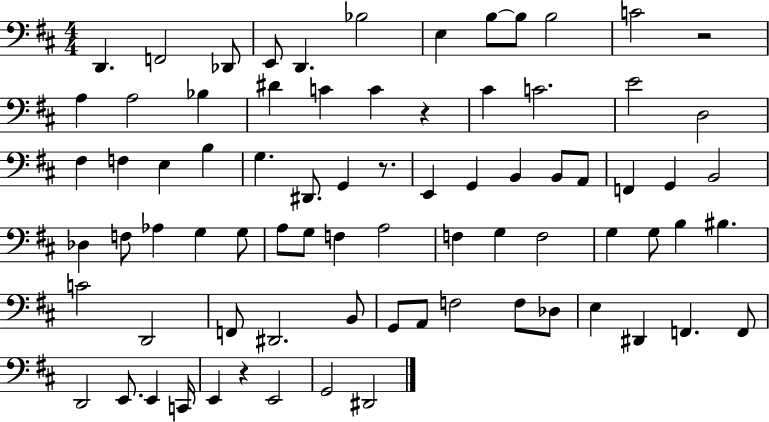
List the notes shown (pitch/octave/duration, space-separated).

D2/q. F2/h Db2/e E2/e D2/q. Bb3/h E3/q B3/e B3/e B3/h C4/h R/h A3/q A3/h Bb3/q D#4/q C4/q C4/q R/q C#4/q C4/h. E4/h D3/h F#3/q F3/q E3/q B3/q G3/q. D#2/e. G2/q R/e. E2/q G2/q B2/q B2/e A2/e F2/q G2/q B2/h Db3/q F3/e Ab3/q G3/q G3/e A3/e G3/e F3/q A3/h F3/q G3/q F3/h G3/q G3/e B3/q B#3/q. C4/h D2/h F2/e D#2/h. B2/e G2/e A2/e F3/h F3/e Db3/e E3/q D#2/q F2/q. F2/e D2/h E2/e. E2/q C2/s E2/q R/q E2/h G2/h D#2/h